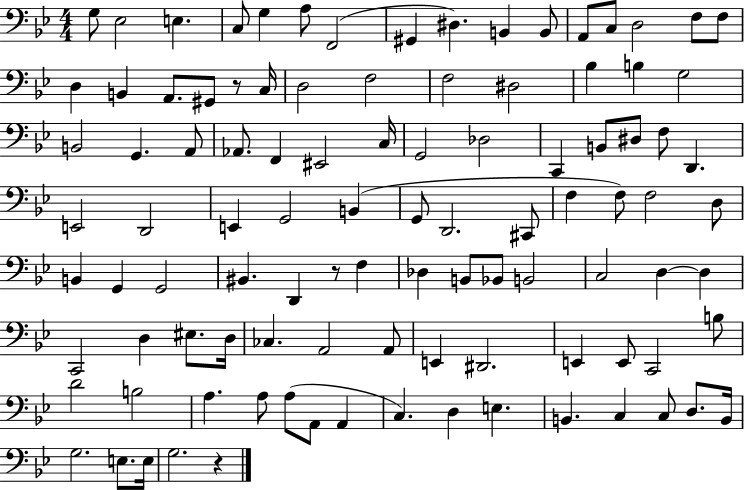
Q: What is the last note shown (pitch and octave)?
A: G3